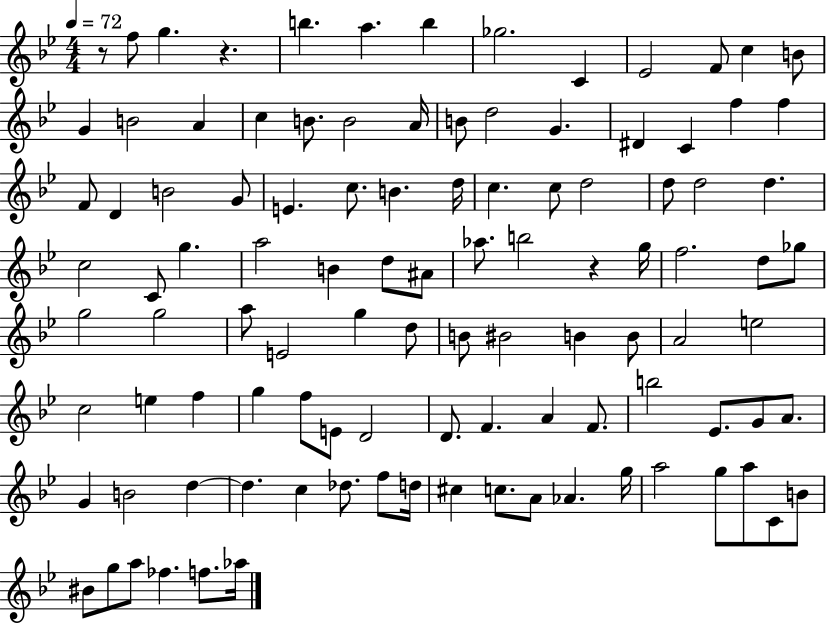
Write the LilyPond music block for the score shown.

{
  \clef treble
  \numericTimeSignature
  \time 4/4
  \key bes \major
  \tempo 4 = 72
  r8 f''8 g''4. r4. | b''4. a''4. b''4 | ges''2. c'4 | ees'2 f'8 c''4 b'8 | \break g'4 b'2 a'4 | c''4 b'8. b'2 a'16 | b'8 d''2 g'4. | dis'4 c'4 f''4 f''4 | \break f'8 d'4 b'2 g'8 | e'4. c''8. b'4. d''16 | c''4. c''8 d''2 | d''8 d''2 d''4. | \break c''2 c'8 g''4. | a''2 b'4 d''8 ais'8 | aes''8. b''2 r4 g''16 | f''2. d''8 ges''8 | \break g''2 g''2 | a''8 e'2 g''4 d''8 | b'8 bis'2 b'4 b'8 | a'2 e''2 | \break c''2 e''4 f''4 | g''4 f''8 e'8 d'2 | d'8. f'4. a'4 f'8. | b''2 ees'8. g'8 a'8. | \break g'4 b'2 d''4~ | d''4. c''4 des''8. f''8 d''16 | cis''4 c''8. a'8 aes'4. g''16 | a''2 g''8 a''8 c'8 b'8 | \break bis'8 g''8 a''8 fes''4. f''8. aes''16 | \bar "|."
}